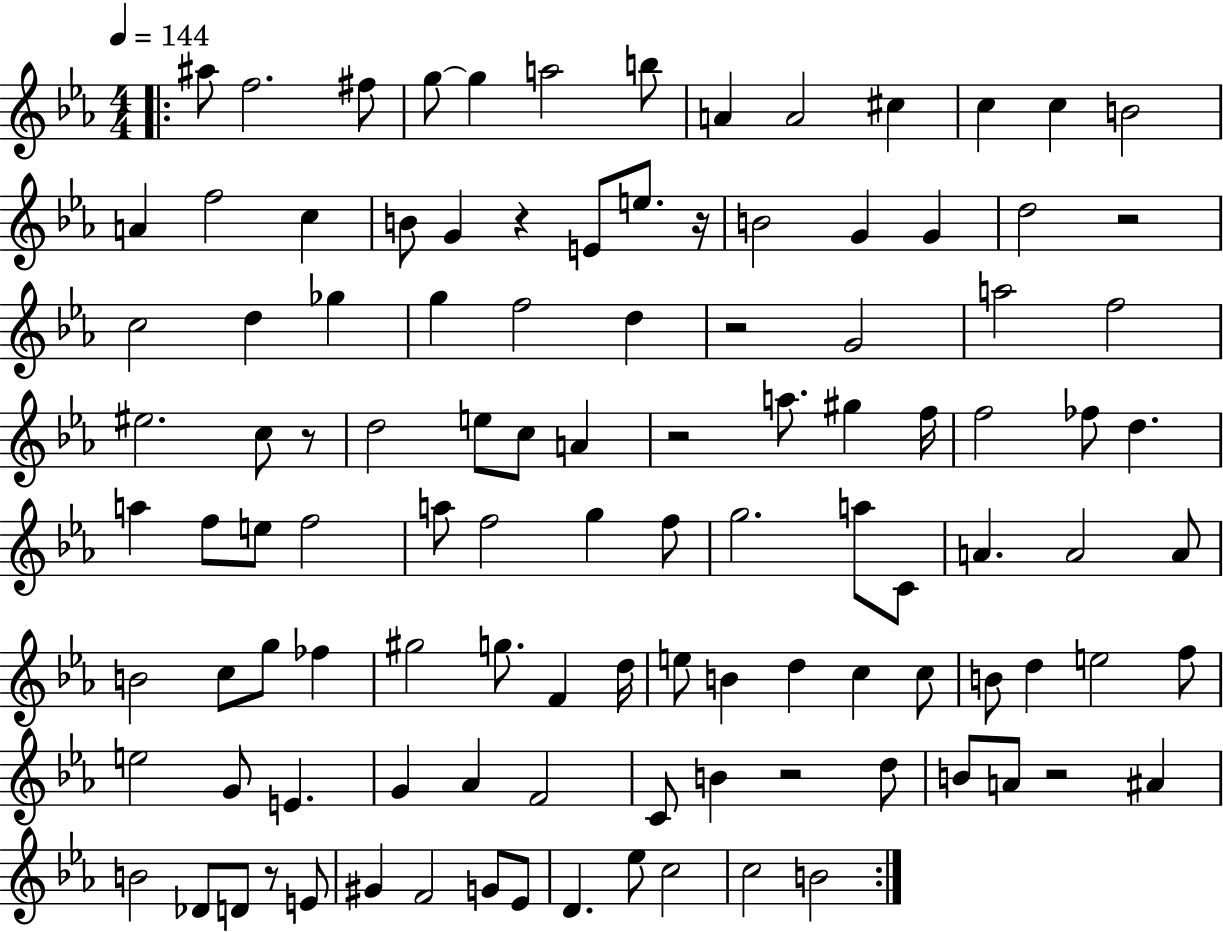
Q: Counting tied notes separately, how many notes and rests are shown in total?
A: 110